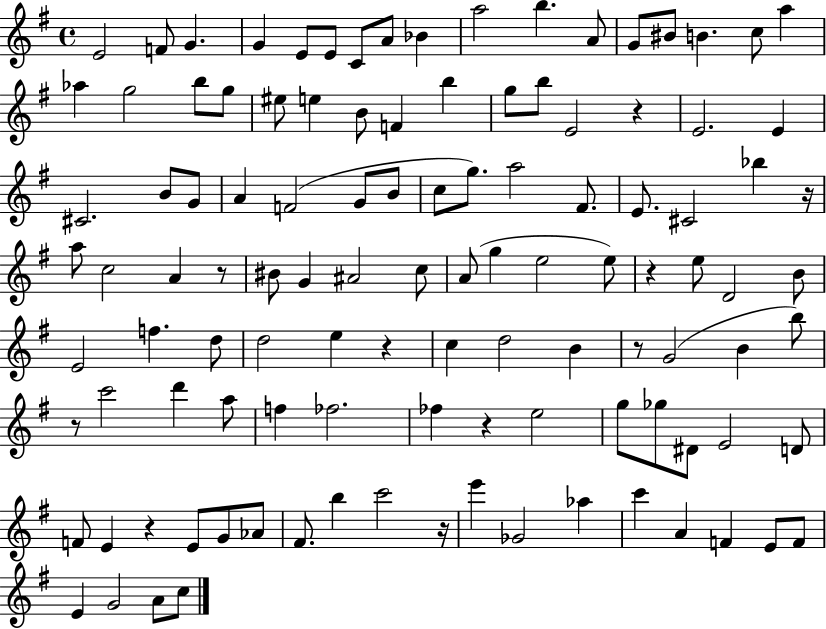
{
  \clef treble
  \time 4/4
  \defaultTimeSignature
  \key g \major
  e'2 f'8 g'4. | g'4 e'8 e'8 c'8 a'8 bes'4 | a''2 b''4. a'8 | g'8 bis'8 b'4. c''8 a''4 | \break aes''4 g''2 b''8 g''8 | eis''8 e''4 b'8 f'4 b''4 | g''8 b''8 e'2 r4 | e'2. e'4 | \break cis'2. b'8 g'8 | a'4 f'2( g'8 b'8 | c''8 g''8.) a''2 fis'8. | e'8. cis'2 bes''4 r16 | \break a''8 c''2 a'4 r8 | bis'8 g'4 ais'2 c''8 | a'8( g''4 e''2 e''8) | r4 e''8 d'2 b'8 | \break e'2 f''4. d''8 | d''2 e''4 r4 | c''4 d''2 b'4 | r8 g'2( b'4 b''8) | \break r8 c'''2 d'''4 a''8 | f''4 fes''2. | fes''4 r4 e''2 | g''8 ges''8 dis'8 e'2 d'8 | \break f'8 e'4 r4 e'8 g'8 aes'8 | fis'8. b''4 c'''2 r16 | e'''4 ges'2 aes''4 | c'''4 a'4 f'4 e'8 f'8 | \break e'4 g'2 a'8 c''8 | \bar "|."
}